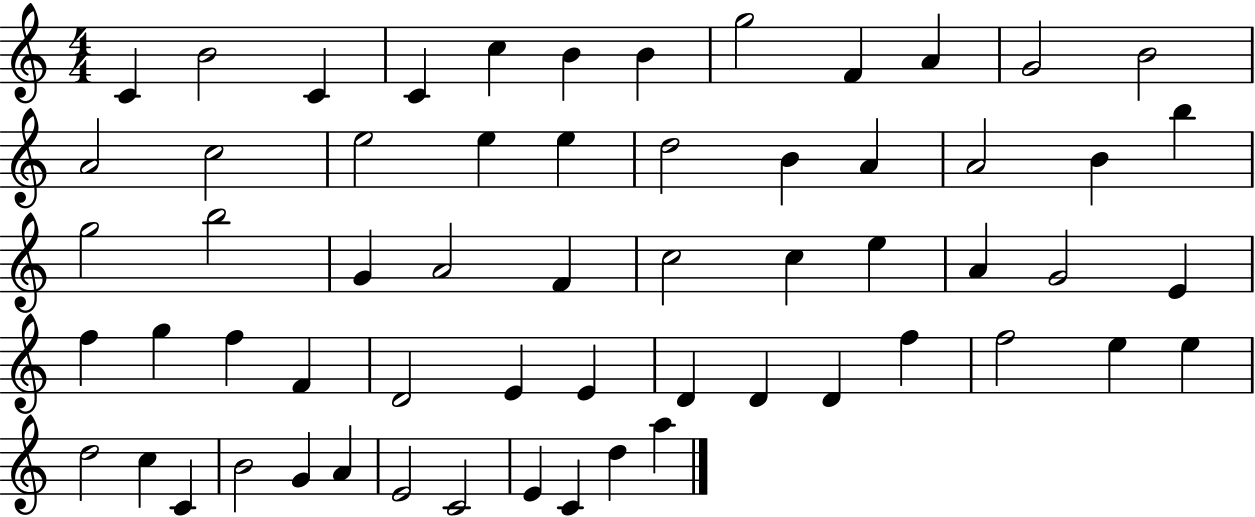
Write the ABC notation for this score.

X:1
T:
M:4/4
L:1/8
K:C
C2 B4 C2 | C2 c2 B2 B2 | g4 F2 A2 | G4 B4 |
A4 c4 | e4 e2 e2 | d4 B2 A2 | A4 B2 b2 |
g4 b4 | G2 A4 F2 | c4 c2 e2 | A2 G4 E2 |
f2 g2 f2 F2 | D4 E2 E2 | D2 D2 D2 f2 | f4 e2 e2 |
d4 c2 C2 | B4 G2 A2 | E4 C4 | E2 C2 d2 a2 |]